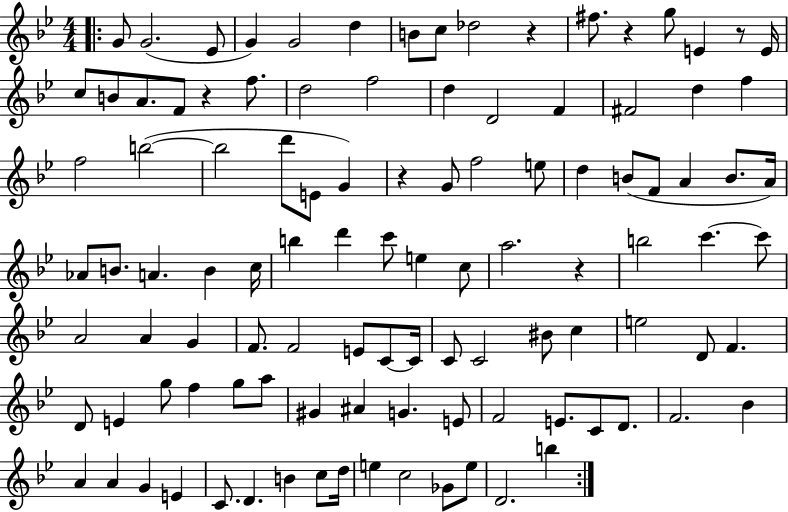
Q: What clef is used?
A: treble